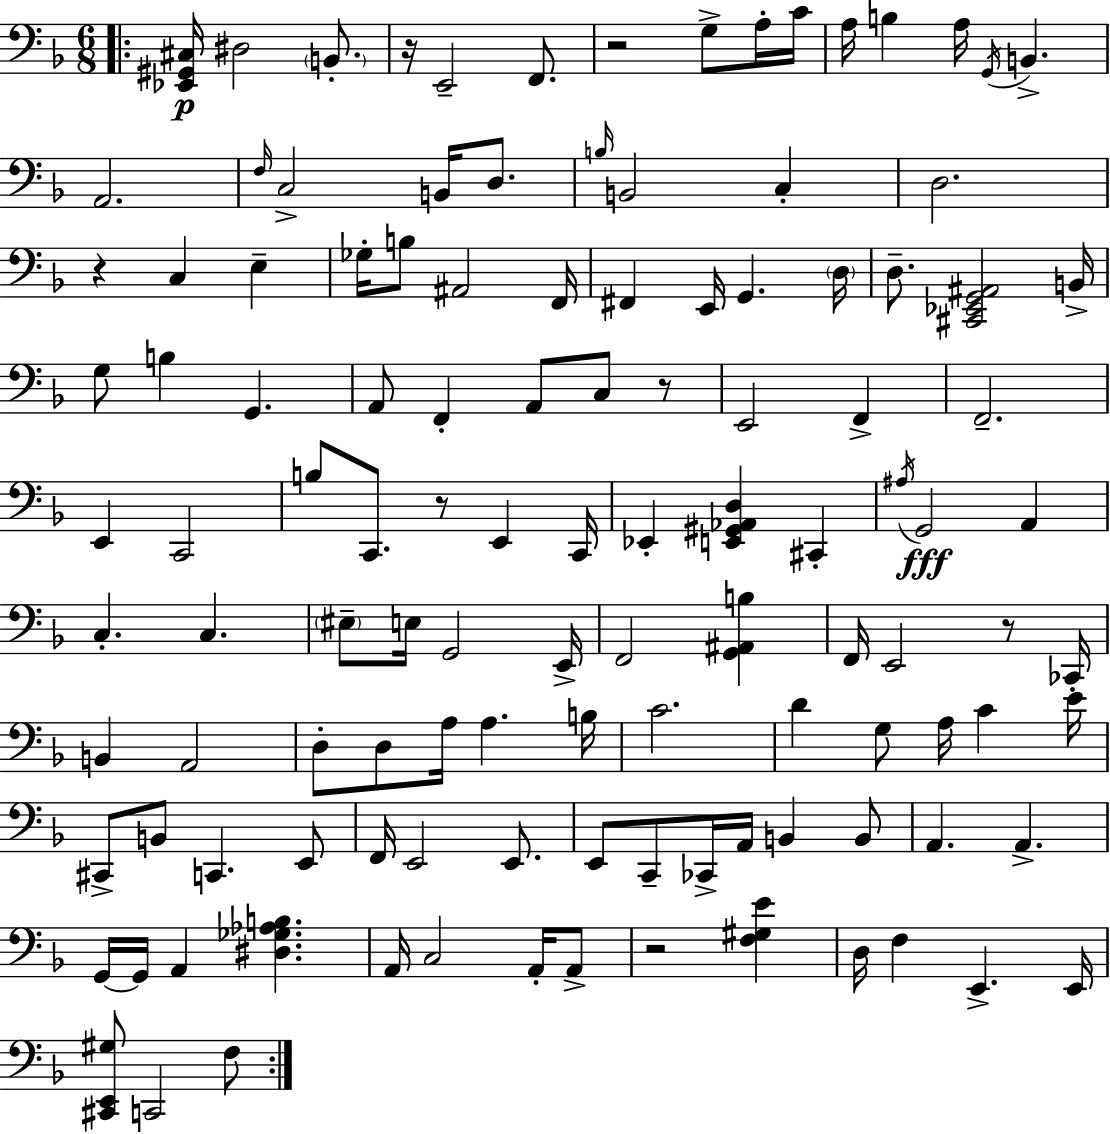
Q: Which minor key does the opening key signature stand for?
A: D minor